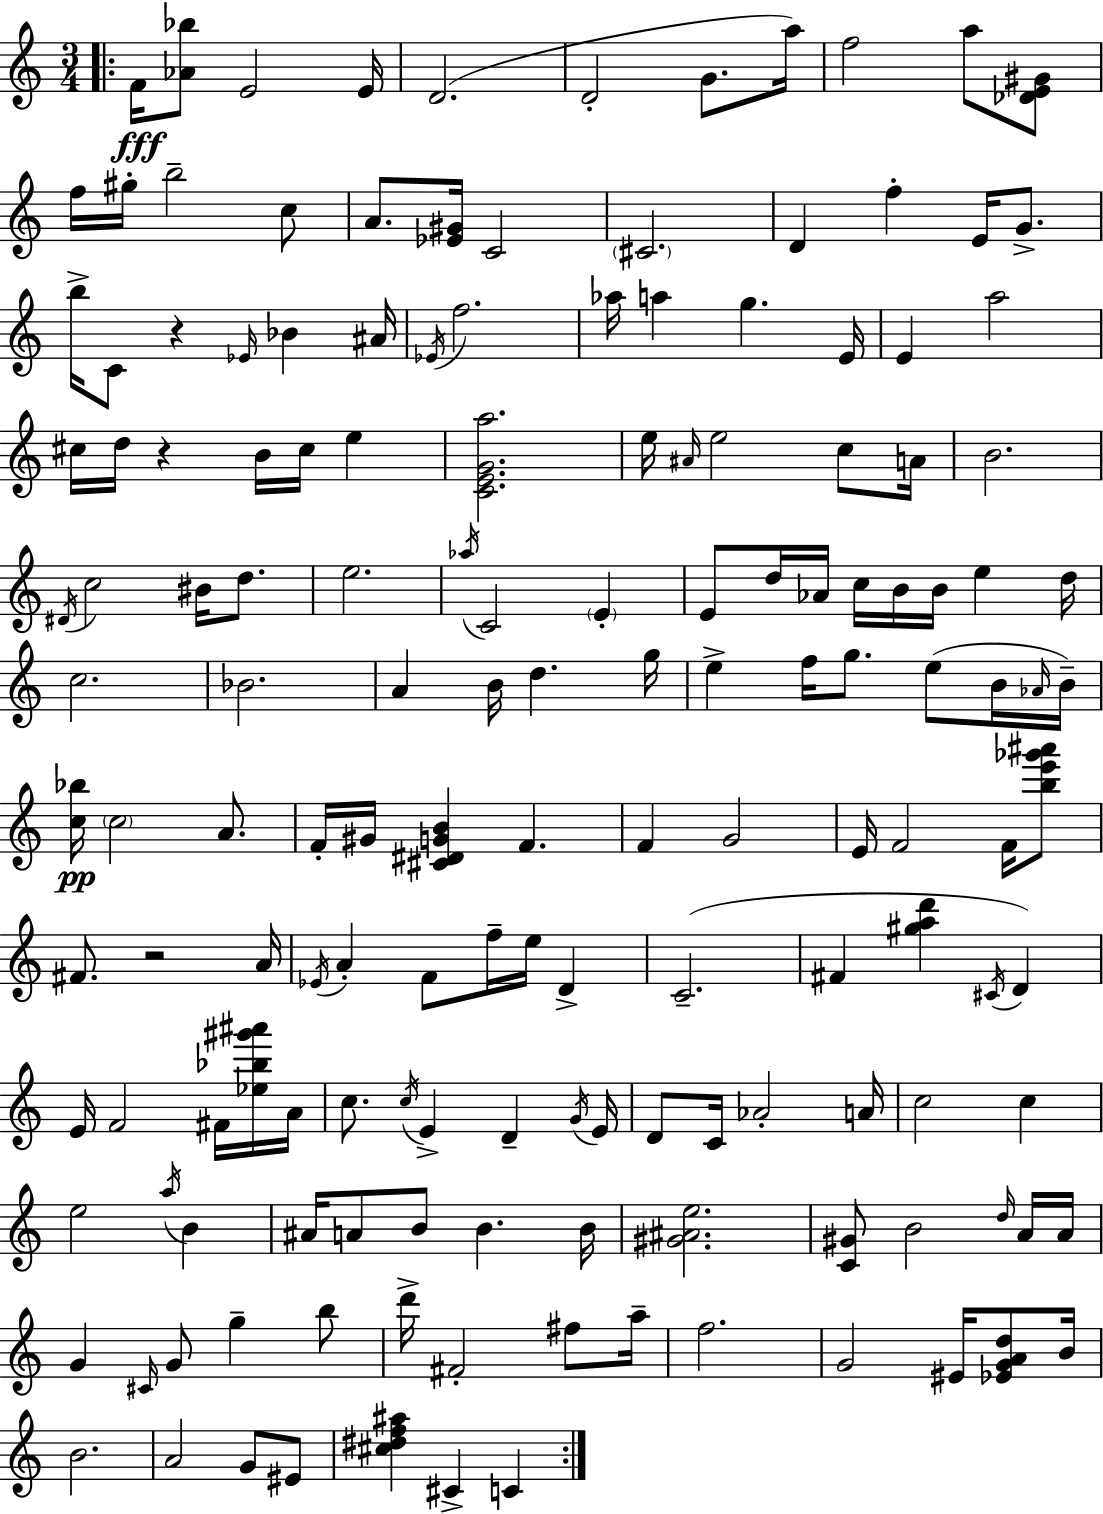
F4/s [Ab4,Bb5]/e E4/h E4/s D4/h. D4/h G4/e. A5/s F5/h A5/e [Db4,E4,G#4]/e F5/s G#5/s B5/h C5/e A4/e. [Eb4,G#4]/s C4/h C#4/h. D4/q F5/q E4/s G4/e. B5/s C4/e R/q {Eb4/s} Bb4/q A#4/s {Eb4/s} F5/h. Ab5/s A5/q G5/q. E4/s E4/q A5/h C#5/s D5/s R/q B4/s C#5/s E5/q [C4,E4,G4,A5]/h. E5/s {A#4/s} E5/h C5/e A4/s B4/h. {D#4/s} C5/h B#4/s D5/e. E5/h. {Ab5/s} C4/h E4/q E4/e D5/s Ab4/s C5/s B4/s B4/s E5/q D5/s C5/h. Bb4/h. A4/q B4/s D5/q. G5/s E5/q F5/s G5/e. E5/e B4/s {Ab4/s} B4/s [C5,Bb5]/s C5/h A4/e. F4/s G#4/s [C#4,D#4,G4,B4]/q F4/q. F4/q G4/h E4/s F4/h F4/s [B5,E6,Gb6,A#6]/e F#4/e. R/h A4/s {Eb4/s} A4/q F4/e F5/s E5/s D4/q C4/h. F#4/q [G#5,A5,D6]/q {C#4/s} D4/q E4/s F4/h F#4/s [Eb5,Bb5,G#6,A#6]/s A4/s C5/e. {C5/s} E4/q D4/q {G4/s} E4/s D4/e C4/s Ab4/h A4/s C5/h C5/q E5/h {A5/s} B4/q A#4/s A4/e B4/e B4/q. B4/s [G#4,A#4,E5]/h. [C4,G#4]/e B4/h {D5/s} A4/s A4/s G4/q {C#4/s} G4/e G5/q B5/e D6/s F#4/h F#5/e A5/s F5/h. G4/h E#4/s [Eb4,G4,A4,D5]/e B4/s B4/h. A4/h G4/e E#4/e [C#5,D#5,F5,A#5]/q C#4/q C4/q